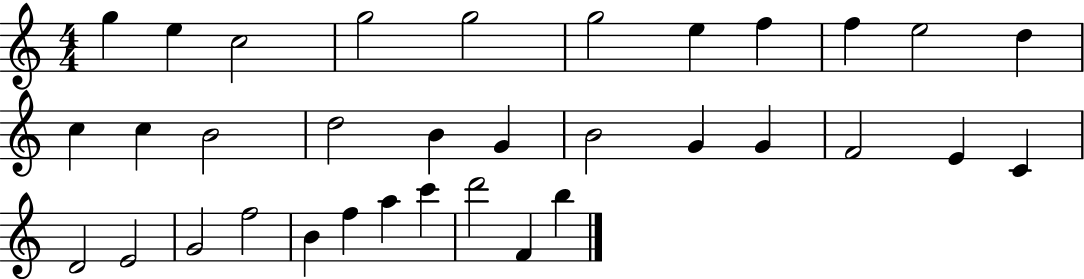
X:1
T:
M:4/4
L:1/8
K:C
g2 e2 c4 | g4 g4 | g4 e2 f2 | f2 e4 d2 |
c2 c2 B4 | d4 B2 G2 | B4 G2 G2 | F4 E2 C2 |
D4 E4 | G4 f4 | B2 f2 a2 c'2 | d'4 F2 b2 |]